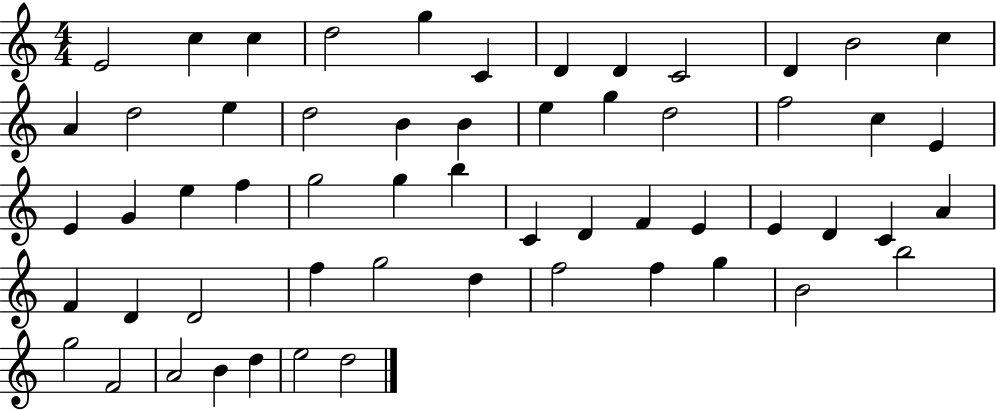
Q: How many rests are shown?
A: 0